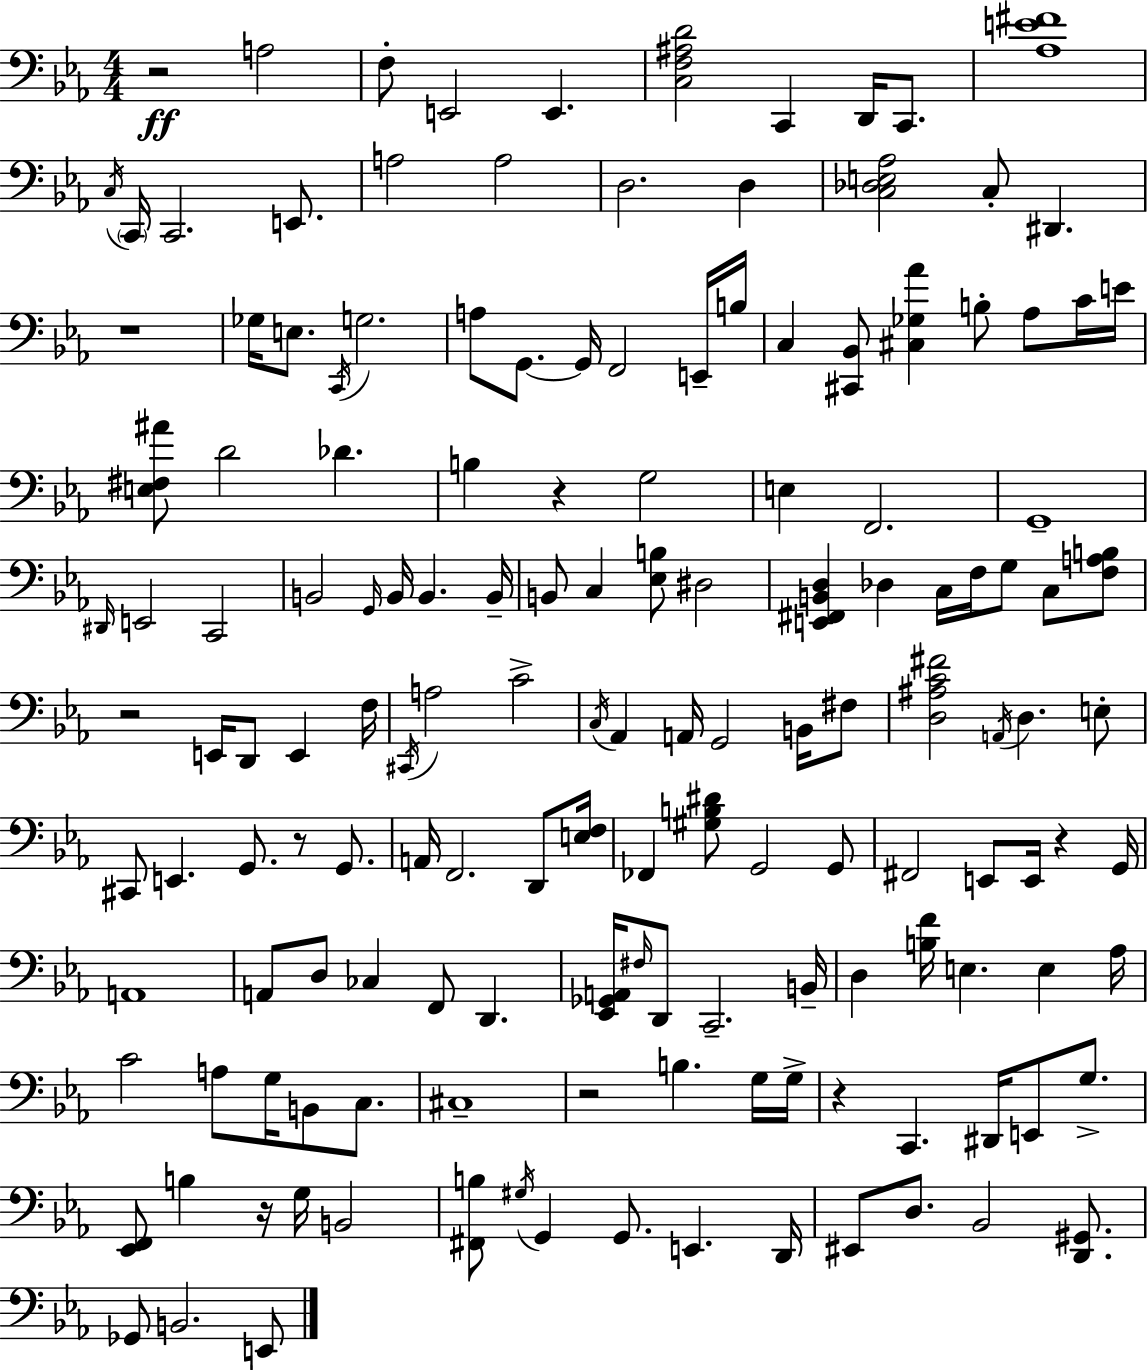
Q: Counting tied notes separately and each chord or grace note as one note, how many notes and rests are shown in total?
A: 152